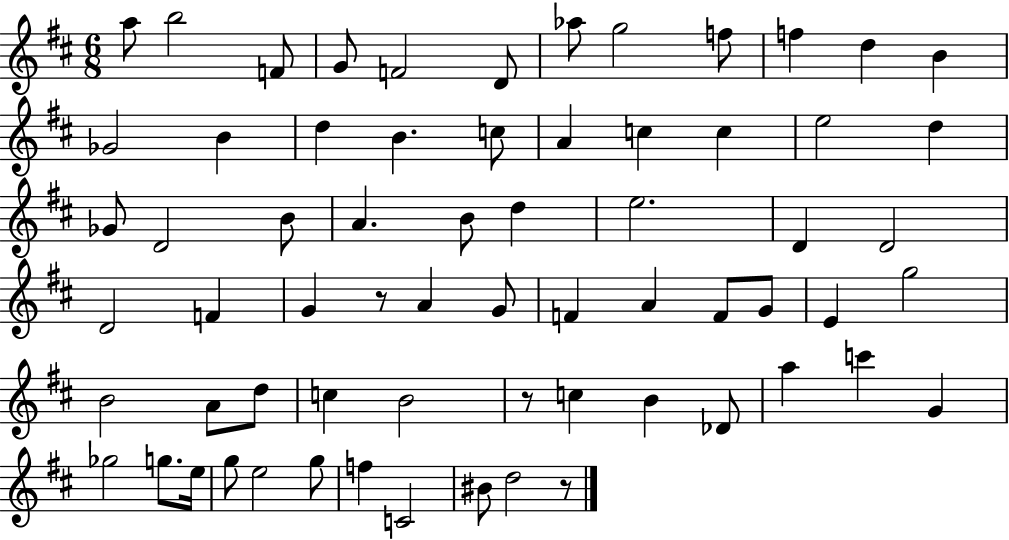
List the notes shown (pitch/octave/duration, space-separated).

A5/e B5/h F4/e G4/e F4/h D4/e Ab5/e G5/h F5/e F5/q D5/q B4/q Gb4/h B4/q D5/q B4/q. C5/e A4/q C5/q C5/q E5/h D5/q Gb4/e D4/h B4/e A4/q. B4/e D5/q E5/h. D4/q D4/h D4/h F4/q G4/q R/e A4/q G4/e F4/q A4/q F4/e G4/e E4/q G5/h B4/h A4/e D5/e C5/q B4/h R/e C5/q B4/q Db4/e A5/q C6/q G4/q Gb5/h G5/e. E5/s G5/e E5/h G5/e F5/q C4/h B#4/e D5/h R/e